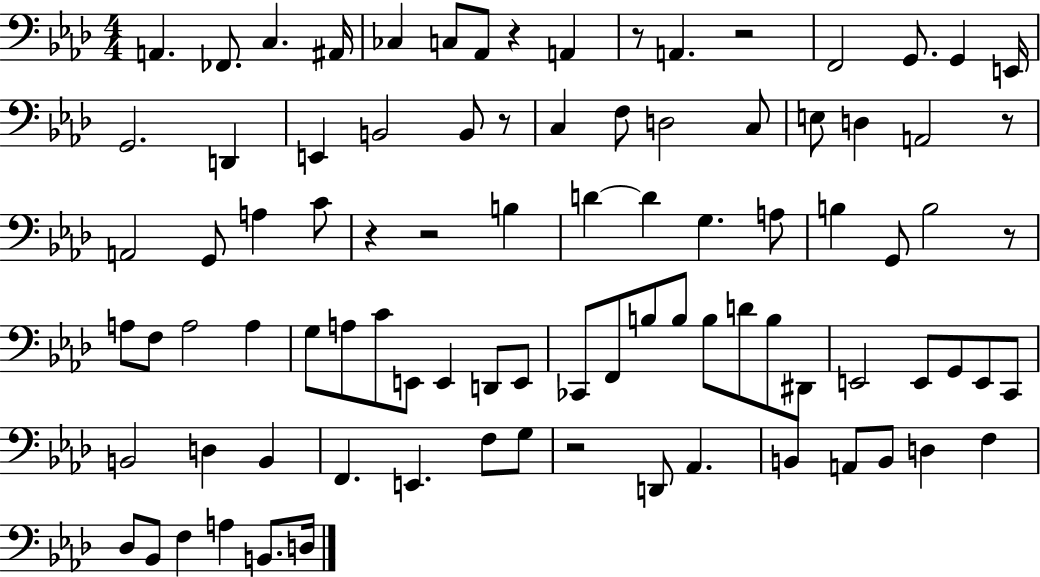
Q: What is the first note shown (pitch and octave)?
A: A2